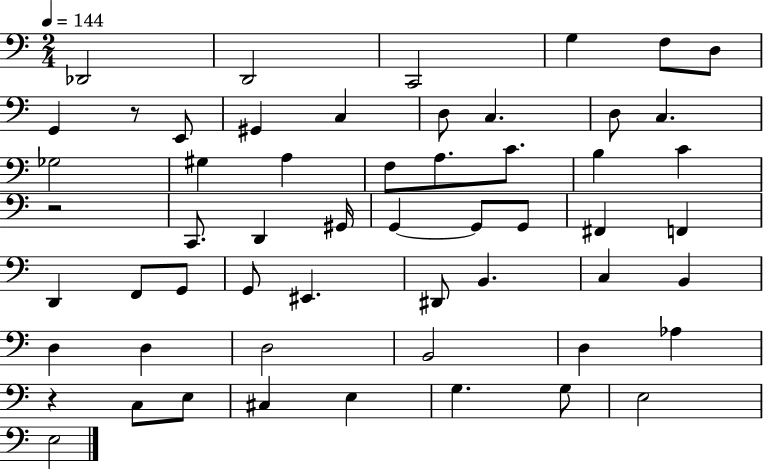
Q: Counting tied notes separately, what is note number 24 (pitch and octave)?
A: D2